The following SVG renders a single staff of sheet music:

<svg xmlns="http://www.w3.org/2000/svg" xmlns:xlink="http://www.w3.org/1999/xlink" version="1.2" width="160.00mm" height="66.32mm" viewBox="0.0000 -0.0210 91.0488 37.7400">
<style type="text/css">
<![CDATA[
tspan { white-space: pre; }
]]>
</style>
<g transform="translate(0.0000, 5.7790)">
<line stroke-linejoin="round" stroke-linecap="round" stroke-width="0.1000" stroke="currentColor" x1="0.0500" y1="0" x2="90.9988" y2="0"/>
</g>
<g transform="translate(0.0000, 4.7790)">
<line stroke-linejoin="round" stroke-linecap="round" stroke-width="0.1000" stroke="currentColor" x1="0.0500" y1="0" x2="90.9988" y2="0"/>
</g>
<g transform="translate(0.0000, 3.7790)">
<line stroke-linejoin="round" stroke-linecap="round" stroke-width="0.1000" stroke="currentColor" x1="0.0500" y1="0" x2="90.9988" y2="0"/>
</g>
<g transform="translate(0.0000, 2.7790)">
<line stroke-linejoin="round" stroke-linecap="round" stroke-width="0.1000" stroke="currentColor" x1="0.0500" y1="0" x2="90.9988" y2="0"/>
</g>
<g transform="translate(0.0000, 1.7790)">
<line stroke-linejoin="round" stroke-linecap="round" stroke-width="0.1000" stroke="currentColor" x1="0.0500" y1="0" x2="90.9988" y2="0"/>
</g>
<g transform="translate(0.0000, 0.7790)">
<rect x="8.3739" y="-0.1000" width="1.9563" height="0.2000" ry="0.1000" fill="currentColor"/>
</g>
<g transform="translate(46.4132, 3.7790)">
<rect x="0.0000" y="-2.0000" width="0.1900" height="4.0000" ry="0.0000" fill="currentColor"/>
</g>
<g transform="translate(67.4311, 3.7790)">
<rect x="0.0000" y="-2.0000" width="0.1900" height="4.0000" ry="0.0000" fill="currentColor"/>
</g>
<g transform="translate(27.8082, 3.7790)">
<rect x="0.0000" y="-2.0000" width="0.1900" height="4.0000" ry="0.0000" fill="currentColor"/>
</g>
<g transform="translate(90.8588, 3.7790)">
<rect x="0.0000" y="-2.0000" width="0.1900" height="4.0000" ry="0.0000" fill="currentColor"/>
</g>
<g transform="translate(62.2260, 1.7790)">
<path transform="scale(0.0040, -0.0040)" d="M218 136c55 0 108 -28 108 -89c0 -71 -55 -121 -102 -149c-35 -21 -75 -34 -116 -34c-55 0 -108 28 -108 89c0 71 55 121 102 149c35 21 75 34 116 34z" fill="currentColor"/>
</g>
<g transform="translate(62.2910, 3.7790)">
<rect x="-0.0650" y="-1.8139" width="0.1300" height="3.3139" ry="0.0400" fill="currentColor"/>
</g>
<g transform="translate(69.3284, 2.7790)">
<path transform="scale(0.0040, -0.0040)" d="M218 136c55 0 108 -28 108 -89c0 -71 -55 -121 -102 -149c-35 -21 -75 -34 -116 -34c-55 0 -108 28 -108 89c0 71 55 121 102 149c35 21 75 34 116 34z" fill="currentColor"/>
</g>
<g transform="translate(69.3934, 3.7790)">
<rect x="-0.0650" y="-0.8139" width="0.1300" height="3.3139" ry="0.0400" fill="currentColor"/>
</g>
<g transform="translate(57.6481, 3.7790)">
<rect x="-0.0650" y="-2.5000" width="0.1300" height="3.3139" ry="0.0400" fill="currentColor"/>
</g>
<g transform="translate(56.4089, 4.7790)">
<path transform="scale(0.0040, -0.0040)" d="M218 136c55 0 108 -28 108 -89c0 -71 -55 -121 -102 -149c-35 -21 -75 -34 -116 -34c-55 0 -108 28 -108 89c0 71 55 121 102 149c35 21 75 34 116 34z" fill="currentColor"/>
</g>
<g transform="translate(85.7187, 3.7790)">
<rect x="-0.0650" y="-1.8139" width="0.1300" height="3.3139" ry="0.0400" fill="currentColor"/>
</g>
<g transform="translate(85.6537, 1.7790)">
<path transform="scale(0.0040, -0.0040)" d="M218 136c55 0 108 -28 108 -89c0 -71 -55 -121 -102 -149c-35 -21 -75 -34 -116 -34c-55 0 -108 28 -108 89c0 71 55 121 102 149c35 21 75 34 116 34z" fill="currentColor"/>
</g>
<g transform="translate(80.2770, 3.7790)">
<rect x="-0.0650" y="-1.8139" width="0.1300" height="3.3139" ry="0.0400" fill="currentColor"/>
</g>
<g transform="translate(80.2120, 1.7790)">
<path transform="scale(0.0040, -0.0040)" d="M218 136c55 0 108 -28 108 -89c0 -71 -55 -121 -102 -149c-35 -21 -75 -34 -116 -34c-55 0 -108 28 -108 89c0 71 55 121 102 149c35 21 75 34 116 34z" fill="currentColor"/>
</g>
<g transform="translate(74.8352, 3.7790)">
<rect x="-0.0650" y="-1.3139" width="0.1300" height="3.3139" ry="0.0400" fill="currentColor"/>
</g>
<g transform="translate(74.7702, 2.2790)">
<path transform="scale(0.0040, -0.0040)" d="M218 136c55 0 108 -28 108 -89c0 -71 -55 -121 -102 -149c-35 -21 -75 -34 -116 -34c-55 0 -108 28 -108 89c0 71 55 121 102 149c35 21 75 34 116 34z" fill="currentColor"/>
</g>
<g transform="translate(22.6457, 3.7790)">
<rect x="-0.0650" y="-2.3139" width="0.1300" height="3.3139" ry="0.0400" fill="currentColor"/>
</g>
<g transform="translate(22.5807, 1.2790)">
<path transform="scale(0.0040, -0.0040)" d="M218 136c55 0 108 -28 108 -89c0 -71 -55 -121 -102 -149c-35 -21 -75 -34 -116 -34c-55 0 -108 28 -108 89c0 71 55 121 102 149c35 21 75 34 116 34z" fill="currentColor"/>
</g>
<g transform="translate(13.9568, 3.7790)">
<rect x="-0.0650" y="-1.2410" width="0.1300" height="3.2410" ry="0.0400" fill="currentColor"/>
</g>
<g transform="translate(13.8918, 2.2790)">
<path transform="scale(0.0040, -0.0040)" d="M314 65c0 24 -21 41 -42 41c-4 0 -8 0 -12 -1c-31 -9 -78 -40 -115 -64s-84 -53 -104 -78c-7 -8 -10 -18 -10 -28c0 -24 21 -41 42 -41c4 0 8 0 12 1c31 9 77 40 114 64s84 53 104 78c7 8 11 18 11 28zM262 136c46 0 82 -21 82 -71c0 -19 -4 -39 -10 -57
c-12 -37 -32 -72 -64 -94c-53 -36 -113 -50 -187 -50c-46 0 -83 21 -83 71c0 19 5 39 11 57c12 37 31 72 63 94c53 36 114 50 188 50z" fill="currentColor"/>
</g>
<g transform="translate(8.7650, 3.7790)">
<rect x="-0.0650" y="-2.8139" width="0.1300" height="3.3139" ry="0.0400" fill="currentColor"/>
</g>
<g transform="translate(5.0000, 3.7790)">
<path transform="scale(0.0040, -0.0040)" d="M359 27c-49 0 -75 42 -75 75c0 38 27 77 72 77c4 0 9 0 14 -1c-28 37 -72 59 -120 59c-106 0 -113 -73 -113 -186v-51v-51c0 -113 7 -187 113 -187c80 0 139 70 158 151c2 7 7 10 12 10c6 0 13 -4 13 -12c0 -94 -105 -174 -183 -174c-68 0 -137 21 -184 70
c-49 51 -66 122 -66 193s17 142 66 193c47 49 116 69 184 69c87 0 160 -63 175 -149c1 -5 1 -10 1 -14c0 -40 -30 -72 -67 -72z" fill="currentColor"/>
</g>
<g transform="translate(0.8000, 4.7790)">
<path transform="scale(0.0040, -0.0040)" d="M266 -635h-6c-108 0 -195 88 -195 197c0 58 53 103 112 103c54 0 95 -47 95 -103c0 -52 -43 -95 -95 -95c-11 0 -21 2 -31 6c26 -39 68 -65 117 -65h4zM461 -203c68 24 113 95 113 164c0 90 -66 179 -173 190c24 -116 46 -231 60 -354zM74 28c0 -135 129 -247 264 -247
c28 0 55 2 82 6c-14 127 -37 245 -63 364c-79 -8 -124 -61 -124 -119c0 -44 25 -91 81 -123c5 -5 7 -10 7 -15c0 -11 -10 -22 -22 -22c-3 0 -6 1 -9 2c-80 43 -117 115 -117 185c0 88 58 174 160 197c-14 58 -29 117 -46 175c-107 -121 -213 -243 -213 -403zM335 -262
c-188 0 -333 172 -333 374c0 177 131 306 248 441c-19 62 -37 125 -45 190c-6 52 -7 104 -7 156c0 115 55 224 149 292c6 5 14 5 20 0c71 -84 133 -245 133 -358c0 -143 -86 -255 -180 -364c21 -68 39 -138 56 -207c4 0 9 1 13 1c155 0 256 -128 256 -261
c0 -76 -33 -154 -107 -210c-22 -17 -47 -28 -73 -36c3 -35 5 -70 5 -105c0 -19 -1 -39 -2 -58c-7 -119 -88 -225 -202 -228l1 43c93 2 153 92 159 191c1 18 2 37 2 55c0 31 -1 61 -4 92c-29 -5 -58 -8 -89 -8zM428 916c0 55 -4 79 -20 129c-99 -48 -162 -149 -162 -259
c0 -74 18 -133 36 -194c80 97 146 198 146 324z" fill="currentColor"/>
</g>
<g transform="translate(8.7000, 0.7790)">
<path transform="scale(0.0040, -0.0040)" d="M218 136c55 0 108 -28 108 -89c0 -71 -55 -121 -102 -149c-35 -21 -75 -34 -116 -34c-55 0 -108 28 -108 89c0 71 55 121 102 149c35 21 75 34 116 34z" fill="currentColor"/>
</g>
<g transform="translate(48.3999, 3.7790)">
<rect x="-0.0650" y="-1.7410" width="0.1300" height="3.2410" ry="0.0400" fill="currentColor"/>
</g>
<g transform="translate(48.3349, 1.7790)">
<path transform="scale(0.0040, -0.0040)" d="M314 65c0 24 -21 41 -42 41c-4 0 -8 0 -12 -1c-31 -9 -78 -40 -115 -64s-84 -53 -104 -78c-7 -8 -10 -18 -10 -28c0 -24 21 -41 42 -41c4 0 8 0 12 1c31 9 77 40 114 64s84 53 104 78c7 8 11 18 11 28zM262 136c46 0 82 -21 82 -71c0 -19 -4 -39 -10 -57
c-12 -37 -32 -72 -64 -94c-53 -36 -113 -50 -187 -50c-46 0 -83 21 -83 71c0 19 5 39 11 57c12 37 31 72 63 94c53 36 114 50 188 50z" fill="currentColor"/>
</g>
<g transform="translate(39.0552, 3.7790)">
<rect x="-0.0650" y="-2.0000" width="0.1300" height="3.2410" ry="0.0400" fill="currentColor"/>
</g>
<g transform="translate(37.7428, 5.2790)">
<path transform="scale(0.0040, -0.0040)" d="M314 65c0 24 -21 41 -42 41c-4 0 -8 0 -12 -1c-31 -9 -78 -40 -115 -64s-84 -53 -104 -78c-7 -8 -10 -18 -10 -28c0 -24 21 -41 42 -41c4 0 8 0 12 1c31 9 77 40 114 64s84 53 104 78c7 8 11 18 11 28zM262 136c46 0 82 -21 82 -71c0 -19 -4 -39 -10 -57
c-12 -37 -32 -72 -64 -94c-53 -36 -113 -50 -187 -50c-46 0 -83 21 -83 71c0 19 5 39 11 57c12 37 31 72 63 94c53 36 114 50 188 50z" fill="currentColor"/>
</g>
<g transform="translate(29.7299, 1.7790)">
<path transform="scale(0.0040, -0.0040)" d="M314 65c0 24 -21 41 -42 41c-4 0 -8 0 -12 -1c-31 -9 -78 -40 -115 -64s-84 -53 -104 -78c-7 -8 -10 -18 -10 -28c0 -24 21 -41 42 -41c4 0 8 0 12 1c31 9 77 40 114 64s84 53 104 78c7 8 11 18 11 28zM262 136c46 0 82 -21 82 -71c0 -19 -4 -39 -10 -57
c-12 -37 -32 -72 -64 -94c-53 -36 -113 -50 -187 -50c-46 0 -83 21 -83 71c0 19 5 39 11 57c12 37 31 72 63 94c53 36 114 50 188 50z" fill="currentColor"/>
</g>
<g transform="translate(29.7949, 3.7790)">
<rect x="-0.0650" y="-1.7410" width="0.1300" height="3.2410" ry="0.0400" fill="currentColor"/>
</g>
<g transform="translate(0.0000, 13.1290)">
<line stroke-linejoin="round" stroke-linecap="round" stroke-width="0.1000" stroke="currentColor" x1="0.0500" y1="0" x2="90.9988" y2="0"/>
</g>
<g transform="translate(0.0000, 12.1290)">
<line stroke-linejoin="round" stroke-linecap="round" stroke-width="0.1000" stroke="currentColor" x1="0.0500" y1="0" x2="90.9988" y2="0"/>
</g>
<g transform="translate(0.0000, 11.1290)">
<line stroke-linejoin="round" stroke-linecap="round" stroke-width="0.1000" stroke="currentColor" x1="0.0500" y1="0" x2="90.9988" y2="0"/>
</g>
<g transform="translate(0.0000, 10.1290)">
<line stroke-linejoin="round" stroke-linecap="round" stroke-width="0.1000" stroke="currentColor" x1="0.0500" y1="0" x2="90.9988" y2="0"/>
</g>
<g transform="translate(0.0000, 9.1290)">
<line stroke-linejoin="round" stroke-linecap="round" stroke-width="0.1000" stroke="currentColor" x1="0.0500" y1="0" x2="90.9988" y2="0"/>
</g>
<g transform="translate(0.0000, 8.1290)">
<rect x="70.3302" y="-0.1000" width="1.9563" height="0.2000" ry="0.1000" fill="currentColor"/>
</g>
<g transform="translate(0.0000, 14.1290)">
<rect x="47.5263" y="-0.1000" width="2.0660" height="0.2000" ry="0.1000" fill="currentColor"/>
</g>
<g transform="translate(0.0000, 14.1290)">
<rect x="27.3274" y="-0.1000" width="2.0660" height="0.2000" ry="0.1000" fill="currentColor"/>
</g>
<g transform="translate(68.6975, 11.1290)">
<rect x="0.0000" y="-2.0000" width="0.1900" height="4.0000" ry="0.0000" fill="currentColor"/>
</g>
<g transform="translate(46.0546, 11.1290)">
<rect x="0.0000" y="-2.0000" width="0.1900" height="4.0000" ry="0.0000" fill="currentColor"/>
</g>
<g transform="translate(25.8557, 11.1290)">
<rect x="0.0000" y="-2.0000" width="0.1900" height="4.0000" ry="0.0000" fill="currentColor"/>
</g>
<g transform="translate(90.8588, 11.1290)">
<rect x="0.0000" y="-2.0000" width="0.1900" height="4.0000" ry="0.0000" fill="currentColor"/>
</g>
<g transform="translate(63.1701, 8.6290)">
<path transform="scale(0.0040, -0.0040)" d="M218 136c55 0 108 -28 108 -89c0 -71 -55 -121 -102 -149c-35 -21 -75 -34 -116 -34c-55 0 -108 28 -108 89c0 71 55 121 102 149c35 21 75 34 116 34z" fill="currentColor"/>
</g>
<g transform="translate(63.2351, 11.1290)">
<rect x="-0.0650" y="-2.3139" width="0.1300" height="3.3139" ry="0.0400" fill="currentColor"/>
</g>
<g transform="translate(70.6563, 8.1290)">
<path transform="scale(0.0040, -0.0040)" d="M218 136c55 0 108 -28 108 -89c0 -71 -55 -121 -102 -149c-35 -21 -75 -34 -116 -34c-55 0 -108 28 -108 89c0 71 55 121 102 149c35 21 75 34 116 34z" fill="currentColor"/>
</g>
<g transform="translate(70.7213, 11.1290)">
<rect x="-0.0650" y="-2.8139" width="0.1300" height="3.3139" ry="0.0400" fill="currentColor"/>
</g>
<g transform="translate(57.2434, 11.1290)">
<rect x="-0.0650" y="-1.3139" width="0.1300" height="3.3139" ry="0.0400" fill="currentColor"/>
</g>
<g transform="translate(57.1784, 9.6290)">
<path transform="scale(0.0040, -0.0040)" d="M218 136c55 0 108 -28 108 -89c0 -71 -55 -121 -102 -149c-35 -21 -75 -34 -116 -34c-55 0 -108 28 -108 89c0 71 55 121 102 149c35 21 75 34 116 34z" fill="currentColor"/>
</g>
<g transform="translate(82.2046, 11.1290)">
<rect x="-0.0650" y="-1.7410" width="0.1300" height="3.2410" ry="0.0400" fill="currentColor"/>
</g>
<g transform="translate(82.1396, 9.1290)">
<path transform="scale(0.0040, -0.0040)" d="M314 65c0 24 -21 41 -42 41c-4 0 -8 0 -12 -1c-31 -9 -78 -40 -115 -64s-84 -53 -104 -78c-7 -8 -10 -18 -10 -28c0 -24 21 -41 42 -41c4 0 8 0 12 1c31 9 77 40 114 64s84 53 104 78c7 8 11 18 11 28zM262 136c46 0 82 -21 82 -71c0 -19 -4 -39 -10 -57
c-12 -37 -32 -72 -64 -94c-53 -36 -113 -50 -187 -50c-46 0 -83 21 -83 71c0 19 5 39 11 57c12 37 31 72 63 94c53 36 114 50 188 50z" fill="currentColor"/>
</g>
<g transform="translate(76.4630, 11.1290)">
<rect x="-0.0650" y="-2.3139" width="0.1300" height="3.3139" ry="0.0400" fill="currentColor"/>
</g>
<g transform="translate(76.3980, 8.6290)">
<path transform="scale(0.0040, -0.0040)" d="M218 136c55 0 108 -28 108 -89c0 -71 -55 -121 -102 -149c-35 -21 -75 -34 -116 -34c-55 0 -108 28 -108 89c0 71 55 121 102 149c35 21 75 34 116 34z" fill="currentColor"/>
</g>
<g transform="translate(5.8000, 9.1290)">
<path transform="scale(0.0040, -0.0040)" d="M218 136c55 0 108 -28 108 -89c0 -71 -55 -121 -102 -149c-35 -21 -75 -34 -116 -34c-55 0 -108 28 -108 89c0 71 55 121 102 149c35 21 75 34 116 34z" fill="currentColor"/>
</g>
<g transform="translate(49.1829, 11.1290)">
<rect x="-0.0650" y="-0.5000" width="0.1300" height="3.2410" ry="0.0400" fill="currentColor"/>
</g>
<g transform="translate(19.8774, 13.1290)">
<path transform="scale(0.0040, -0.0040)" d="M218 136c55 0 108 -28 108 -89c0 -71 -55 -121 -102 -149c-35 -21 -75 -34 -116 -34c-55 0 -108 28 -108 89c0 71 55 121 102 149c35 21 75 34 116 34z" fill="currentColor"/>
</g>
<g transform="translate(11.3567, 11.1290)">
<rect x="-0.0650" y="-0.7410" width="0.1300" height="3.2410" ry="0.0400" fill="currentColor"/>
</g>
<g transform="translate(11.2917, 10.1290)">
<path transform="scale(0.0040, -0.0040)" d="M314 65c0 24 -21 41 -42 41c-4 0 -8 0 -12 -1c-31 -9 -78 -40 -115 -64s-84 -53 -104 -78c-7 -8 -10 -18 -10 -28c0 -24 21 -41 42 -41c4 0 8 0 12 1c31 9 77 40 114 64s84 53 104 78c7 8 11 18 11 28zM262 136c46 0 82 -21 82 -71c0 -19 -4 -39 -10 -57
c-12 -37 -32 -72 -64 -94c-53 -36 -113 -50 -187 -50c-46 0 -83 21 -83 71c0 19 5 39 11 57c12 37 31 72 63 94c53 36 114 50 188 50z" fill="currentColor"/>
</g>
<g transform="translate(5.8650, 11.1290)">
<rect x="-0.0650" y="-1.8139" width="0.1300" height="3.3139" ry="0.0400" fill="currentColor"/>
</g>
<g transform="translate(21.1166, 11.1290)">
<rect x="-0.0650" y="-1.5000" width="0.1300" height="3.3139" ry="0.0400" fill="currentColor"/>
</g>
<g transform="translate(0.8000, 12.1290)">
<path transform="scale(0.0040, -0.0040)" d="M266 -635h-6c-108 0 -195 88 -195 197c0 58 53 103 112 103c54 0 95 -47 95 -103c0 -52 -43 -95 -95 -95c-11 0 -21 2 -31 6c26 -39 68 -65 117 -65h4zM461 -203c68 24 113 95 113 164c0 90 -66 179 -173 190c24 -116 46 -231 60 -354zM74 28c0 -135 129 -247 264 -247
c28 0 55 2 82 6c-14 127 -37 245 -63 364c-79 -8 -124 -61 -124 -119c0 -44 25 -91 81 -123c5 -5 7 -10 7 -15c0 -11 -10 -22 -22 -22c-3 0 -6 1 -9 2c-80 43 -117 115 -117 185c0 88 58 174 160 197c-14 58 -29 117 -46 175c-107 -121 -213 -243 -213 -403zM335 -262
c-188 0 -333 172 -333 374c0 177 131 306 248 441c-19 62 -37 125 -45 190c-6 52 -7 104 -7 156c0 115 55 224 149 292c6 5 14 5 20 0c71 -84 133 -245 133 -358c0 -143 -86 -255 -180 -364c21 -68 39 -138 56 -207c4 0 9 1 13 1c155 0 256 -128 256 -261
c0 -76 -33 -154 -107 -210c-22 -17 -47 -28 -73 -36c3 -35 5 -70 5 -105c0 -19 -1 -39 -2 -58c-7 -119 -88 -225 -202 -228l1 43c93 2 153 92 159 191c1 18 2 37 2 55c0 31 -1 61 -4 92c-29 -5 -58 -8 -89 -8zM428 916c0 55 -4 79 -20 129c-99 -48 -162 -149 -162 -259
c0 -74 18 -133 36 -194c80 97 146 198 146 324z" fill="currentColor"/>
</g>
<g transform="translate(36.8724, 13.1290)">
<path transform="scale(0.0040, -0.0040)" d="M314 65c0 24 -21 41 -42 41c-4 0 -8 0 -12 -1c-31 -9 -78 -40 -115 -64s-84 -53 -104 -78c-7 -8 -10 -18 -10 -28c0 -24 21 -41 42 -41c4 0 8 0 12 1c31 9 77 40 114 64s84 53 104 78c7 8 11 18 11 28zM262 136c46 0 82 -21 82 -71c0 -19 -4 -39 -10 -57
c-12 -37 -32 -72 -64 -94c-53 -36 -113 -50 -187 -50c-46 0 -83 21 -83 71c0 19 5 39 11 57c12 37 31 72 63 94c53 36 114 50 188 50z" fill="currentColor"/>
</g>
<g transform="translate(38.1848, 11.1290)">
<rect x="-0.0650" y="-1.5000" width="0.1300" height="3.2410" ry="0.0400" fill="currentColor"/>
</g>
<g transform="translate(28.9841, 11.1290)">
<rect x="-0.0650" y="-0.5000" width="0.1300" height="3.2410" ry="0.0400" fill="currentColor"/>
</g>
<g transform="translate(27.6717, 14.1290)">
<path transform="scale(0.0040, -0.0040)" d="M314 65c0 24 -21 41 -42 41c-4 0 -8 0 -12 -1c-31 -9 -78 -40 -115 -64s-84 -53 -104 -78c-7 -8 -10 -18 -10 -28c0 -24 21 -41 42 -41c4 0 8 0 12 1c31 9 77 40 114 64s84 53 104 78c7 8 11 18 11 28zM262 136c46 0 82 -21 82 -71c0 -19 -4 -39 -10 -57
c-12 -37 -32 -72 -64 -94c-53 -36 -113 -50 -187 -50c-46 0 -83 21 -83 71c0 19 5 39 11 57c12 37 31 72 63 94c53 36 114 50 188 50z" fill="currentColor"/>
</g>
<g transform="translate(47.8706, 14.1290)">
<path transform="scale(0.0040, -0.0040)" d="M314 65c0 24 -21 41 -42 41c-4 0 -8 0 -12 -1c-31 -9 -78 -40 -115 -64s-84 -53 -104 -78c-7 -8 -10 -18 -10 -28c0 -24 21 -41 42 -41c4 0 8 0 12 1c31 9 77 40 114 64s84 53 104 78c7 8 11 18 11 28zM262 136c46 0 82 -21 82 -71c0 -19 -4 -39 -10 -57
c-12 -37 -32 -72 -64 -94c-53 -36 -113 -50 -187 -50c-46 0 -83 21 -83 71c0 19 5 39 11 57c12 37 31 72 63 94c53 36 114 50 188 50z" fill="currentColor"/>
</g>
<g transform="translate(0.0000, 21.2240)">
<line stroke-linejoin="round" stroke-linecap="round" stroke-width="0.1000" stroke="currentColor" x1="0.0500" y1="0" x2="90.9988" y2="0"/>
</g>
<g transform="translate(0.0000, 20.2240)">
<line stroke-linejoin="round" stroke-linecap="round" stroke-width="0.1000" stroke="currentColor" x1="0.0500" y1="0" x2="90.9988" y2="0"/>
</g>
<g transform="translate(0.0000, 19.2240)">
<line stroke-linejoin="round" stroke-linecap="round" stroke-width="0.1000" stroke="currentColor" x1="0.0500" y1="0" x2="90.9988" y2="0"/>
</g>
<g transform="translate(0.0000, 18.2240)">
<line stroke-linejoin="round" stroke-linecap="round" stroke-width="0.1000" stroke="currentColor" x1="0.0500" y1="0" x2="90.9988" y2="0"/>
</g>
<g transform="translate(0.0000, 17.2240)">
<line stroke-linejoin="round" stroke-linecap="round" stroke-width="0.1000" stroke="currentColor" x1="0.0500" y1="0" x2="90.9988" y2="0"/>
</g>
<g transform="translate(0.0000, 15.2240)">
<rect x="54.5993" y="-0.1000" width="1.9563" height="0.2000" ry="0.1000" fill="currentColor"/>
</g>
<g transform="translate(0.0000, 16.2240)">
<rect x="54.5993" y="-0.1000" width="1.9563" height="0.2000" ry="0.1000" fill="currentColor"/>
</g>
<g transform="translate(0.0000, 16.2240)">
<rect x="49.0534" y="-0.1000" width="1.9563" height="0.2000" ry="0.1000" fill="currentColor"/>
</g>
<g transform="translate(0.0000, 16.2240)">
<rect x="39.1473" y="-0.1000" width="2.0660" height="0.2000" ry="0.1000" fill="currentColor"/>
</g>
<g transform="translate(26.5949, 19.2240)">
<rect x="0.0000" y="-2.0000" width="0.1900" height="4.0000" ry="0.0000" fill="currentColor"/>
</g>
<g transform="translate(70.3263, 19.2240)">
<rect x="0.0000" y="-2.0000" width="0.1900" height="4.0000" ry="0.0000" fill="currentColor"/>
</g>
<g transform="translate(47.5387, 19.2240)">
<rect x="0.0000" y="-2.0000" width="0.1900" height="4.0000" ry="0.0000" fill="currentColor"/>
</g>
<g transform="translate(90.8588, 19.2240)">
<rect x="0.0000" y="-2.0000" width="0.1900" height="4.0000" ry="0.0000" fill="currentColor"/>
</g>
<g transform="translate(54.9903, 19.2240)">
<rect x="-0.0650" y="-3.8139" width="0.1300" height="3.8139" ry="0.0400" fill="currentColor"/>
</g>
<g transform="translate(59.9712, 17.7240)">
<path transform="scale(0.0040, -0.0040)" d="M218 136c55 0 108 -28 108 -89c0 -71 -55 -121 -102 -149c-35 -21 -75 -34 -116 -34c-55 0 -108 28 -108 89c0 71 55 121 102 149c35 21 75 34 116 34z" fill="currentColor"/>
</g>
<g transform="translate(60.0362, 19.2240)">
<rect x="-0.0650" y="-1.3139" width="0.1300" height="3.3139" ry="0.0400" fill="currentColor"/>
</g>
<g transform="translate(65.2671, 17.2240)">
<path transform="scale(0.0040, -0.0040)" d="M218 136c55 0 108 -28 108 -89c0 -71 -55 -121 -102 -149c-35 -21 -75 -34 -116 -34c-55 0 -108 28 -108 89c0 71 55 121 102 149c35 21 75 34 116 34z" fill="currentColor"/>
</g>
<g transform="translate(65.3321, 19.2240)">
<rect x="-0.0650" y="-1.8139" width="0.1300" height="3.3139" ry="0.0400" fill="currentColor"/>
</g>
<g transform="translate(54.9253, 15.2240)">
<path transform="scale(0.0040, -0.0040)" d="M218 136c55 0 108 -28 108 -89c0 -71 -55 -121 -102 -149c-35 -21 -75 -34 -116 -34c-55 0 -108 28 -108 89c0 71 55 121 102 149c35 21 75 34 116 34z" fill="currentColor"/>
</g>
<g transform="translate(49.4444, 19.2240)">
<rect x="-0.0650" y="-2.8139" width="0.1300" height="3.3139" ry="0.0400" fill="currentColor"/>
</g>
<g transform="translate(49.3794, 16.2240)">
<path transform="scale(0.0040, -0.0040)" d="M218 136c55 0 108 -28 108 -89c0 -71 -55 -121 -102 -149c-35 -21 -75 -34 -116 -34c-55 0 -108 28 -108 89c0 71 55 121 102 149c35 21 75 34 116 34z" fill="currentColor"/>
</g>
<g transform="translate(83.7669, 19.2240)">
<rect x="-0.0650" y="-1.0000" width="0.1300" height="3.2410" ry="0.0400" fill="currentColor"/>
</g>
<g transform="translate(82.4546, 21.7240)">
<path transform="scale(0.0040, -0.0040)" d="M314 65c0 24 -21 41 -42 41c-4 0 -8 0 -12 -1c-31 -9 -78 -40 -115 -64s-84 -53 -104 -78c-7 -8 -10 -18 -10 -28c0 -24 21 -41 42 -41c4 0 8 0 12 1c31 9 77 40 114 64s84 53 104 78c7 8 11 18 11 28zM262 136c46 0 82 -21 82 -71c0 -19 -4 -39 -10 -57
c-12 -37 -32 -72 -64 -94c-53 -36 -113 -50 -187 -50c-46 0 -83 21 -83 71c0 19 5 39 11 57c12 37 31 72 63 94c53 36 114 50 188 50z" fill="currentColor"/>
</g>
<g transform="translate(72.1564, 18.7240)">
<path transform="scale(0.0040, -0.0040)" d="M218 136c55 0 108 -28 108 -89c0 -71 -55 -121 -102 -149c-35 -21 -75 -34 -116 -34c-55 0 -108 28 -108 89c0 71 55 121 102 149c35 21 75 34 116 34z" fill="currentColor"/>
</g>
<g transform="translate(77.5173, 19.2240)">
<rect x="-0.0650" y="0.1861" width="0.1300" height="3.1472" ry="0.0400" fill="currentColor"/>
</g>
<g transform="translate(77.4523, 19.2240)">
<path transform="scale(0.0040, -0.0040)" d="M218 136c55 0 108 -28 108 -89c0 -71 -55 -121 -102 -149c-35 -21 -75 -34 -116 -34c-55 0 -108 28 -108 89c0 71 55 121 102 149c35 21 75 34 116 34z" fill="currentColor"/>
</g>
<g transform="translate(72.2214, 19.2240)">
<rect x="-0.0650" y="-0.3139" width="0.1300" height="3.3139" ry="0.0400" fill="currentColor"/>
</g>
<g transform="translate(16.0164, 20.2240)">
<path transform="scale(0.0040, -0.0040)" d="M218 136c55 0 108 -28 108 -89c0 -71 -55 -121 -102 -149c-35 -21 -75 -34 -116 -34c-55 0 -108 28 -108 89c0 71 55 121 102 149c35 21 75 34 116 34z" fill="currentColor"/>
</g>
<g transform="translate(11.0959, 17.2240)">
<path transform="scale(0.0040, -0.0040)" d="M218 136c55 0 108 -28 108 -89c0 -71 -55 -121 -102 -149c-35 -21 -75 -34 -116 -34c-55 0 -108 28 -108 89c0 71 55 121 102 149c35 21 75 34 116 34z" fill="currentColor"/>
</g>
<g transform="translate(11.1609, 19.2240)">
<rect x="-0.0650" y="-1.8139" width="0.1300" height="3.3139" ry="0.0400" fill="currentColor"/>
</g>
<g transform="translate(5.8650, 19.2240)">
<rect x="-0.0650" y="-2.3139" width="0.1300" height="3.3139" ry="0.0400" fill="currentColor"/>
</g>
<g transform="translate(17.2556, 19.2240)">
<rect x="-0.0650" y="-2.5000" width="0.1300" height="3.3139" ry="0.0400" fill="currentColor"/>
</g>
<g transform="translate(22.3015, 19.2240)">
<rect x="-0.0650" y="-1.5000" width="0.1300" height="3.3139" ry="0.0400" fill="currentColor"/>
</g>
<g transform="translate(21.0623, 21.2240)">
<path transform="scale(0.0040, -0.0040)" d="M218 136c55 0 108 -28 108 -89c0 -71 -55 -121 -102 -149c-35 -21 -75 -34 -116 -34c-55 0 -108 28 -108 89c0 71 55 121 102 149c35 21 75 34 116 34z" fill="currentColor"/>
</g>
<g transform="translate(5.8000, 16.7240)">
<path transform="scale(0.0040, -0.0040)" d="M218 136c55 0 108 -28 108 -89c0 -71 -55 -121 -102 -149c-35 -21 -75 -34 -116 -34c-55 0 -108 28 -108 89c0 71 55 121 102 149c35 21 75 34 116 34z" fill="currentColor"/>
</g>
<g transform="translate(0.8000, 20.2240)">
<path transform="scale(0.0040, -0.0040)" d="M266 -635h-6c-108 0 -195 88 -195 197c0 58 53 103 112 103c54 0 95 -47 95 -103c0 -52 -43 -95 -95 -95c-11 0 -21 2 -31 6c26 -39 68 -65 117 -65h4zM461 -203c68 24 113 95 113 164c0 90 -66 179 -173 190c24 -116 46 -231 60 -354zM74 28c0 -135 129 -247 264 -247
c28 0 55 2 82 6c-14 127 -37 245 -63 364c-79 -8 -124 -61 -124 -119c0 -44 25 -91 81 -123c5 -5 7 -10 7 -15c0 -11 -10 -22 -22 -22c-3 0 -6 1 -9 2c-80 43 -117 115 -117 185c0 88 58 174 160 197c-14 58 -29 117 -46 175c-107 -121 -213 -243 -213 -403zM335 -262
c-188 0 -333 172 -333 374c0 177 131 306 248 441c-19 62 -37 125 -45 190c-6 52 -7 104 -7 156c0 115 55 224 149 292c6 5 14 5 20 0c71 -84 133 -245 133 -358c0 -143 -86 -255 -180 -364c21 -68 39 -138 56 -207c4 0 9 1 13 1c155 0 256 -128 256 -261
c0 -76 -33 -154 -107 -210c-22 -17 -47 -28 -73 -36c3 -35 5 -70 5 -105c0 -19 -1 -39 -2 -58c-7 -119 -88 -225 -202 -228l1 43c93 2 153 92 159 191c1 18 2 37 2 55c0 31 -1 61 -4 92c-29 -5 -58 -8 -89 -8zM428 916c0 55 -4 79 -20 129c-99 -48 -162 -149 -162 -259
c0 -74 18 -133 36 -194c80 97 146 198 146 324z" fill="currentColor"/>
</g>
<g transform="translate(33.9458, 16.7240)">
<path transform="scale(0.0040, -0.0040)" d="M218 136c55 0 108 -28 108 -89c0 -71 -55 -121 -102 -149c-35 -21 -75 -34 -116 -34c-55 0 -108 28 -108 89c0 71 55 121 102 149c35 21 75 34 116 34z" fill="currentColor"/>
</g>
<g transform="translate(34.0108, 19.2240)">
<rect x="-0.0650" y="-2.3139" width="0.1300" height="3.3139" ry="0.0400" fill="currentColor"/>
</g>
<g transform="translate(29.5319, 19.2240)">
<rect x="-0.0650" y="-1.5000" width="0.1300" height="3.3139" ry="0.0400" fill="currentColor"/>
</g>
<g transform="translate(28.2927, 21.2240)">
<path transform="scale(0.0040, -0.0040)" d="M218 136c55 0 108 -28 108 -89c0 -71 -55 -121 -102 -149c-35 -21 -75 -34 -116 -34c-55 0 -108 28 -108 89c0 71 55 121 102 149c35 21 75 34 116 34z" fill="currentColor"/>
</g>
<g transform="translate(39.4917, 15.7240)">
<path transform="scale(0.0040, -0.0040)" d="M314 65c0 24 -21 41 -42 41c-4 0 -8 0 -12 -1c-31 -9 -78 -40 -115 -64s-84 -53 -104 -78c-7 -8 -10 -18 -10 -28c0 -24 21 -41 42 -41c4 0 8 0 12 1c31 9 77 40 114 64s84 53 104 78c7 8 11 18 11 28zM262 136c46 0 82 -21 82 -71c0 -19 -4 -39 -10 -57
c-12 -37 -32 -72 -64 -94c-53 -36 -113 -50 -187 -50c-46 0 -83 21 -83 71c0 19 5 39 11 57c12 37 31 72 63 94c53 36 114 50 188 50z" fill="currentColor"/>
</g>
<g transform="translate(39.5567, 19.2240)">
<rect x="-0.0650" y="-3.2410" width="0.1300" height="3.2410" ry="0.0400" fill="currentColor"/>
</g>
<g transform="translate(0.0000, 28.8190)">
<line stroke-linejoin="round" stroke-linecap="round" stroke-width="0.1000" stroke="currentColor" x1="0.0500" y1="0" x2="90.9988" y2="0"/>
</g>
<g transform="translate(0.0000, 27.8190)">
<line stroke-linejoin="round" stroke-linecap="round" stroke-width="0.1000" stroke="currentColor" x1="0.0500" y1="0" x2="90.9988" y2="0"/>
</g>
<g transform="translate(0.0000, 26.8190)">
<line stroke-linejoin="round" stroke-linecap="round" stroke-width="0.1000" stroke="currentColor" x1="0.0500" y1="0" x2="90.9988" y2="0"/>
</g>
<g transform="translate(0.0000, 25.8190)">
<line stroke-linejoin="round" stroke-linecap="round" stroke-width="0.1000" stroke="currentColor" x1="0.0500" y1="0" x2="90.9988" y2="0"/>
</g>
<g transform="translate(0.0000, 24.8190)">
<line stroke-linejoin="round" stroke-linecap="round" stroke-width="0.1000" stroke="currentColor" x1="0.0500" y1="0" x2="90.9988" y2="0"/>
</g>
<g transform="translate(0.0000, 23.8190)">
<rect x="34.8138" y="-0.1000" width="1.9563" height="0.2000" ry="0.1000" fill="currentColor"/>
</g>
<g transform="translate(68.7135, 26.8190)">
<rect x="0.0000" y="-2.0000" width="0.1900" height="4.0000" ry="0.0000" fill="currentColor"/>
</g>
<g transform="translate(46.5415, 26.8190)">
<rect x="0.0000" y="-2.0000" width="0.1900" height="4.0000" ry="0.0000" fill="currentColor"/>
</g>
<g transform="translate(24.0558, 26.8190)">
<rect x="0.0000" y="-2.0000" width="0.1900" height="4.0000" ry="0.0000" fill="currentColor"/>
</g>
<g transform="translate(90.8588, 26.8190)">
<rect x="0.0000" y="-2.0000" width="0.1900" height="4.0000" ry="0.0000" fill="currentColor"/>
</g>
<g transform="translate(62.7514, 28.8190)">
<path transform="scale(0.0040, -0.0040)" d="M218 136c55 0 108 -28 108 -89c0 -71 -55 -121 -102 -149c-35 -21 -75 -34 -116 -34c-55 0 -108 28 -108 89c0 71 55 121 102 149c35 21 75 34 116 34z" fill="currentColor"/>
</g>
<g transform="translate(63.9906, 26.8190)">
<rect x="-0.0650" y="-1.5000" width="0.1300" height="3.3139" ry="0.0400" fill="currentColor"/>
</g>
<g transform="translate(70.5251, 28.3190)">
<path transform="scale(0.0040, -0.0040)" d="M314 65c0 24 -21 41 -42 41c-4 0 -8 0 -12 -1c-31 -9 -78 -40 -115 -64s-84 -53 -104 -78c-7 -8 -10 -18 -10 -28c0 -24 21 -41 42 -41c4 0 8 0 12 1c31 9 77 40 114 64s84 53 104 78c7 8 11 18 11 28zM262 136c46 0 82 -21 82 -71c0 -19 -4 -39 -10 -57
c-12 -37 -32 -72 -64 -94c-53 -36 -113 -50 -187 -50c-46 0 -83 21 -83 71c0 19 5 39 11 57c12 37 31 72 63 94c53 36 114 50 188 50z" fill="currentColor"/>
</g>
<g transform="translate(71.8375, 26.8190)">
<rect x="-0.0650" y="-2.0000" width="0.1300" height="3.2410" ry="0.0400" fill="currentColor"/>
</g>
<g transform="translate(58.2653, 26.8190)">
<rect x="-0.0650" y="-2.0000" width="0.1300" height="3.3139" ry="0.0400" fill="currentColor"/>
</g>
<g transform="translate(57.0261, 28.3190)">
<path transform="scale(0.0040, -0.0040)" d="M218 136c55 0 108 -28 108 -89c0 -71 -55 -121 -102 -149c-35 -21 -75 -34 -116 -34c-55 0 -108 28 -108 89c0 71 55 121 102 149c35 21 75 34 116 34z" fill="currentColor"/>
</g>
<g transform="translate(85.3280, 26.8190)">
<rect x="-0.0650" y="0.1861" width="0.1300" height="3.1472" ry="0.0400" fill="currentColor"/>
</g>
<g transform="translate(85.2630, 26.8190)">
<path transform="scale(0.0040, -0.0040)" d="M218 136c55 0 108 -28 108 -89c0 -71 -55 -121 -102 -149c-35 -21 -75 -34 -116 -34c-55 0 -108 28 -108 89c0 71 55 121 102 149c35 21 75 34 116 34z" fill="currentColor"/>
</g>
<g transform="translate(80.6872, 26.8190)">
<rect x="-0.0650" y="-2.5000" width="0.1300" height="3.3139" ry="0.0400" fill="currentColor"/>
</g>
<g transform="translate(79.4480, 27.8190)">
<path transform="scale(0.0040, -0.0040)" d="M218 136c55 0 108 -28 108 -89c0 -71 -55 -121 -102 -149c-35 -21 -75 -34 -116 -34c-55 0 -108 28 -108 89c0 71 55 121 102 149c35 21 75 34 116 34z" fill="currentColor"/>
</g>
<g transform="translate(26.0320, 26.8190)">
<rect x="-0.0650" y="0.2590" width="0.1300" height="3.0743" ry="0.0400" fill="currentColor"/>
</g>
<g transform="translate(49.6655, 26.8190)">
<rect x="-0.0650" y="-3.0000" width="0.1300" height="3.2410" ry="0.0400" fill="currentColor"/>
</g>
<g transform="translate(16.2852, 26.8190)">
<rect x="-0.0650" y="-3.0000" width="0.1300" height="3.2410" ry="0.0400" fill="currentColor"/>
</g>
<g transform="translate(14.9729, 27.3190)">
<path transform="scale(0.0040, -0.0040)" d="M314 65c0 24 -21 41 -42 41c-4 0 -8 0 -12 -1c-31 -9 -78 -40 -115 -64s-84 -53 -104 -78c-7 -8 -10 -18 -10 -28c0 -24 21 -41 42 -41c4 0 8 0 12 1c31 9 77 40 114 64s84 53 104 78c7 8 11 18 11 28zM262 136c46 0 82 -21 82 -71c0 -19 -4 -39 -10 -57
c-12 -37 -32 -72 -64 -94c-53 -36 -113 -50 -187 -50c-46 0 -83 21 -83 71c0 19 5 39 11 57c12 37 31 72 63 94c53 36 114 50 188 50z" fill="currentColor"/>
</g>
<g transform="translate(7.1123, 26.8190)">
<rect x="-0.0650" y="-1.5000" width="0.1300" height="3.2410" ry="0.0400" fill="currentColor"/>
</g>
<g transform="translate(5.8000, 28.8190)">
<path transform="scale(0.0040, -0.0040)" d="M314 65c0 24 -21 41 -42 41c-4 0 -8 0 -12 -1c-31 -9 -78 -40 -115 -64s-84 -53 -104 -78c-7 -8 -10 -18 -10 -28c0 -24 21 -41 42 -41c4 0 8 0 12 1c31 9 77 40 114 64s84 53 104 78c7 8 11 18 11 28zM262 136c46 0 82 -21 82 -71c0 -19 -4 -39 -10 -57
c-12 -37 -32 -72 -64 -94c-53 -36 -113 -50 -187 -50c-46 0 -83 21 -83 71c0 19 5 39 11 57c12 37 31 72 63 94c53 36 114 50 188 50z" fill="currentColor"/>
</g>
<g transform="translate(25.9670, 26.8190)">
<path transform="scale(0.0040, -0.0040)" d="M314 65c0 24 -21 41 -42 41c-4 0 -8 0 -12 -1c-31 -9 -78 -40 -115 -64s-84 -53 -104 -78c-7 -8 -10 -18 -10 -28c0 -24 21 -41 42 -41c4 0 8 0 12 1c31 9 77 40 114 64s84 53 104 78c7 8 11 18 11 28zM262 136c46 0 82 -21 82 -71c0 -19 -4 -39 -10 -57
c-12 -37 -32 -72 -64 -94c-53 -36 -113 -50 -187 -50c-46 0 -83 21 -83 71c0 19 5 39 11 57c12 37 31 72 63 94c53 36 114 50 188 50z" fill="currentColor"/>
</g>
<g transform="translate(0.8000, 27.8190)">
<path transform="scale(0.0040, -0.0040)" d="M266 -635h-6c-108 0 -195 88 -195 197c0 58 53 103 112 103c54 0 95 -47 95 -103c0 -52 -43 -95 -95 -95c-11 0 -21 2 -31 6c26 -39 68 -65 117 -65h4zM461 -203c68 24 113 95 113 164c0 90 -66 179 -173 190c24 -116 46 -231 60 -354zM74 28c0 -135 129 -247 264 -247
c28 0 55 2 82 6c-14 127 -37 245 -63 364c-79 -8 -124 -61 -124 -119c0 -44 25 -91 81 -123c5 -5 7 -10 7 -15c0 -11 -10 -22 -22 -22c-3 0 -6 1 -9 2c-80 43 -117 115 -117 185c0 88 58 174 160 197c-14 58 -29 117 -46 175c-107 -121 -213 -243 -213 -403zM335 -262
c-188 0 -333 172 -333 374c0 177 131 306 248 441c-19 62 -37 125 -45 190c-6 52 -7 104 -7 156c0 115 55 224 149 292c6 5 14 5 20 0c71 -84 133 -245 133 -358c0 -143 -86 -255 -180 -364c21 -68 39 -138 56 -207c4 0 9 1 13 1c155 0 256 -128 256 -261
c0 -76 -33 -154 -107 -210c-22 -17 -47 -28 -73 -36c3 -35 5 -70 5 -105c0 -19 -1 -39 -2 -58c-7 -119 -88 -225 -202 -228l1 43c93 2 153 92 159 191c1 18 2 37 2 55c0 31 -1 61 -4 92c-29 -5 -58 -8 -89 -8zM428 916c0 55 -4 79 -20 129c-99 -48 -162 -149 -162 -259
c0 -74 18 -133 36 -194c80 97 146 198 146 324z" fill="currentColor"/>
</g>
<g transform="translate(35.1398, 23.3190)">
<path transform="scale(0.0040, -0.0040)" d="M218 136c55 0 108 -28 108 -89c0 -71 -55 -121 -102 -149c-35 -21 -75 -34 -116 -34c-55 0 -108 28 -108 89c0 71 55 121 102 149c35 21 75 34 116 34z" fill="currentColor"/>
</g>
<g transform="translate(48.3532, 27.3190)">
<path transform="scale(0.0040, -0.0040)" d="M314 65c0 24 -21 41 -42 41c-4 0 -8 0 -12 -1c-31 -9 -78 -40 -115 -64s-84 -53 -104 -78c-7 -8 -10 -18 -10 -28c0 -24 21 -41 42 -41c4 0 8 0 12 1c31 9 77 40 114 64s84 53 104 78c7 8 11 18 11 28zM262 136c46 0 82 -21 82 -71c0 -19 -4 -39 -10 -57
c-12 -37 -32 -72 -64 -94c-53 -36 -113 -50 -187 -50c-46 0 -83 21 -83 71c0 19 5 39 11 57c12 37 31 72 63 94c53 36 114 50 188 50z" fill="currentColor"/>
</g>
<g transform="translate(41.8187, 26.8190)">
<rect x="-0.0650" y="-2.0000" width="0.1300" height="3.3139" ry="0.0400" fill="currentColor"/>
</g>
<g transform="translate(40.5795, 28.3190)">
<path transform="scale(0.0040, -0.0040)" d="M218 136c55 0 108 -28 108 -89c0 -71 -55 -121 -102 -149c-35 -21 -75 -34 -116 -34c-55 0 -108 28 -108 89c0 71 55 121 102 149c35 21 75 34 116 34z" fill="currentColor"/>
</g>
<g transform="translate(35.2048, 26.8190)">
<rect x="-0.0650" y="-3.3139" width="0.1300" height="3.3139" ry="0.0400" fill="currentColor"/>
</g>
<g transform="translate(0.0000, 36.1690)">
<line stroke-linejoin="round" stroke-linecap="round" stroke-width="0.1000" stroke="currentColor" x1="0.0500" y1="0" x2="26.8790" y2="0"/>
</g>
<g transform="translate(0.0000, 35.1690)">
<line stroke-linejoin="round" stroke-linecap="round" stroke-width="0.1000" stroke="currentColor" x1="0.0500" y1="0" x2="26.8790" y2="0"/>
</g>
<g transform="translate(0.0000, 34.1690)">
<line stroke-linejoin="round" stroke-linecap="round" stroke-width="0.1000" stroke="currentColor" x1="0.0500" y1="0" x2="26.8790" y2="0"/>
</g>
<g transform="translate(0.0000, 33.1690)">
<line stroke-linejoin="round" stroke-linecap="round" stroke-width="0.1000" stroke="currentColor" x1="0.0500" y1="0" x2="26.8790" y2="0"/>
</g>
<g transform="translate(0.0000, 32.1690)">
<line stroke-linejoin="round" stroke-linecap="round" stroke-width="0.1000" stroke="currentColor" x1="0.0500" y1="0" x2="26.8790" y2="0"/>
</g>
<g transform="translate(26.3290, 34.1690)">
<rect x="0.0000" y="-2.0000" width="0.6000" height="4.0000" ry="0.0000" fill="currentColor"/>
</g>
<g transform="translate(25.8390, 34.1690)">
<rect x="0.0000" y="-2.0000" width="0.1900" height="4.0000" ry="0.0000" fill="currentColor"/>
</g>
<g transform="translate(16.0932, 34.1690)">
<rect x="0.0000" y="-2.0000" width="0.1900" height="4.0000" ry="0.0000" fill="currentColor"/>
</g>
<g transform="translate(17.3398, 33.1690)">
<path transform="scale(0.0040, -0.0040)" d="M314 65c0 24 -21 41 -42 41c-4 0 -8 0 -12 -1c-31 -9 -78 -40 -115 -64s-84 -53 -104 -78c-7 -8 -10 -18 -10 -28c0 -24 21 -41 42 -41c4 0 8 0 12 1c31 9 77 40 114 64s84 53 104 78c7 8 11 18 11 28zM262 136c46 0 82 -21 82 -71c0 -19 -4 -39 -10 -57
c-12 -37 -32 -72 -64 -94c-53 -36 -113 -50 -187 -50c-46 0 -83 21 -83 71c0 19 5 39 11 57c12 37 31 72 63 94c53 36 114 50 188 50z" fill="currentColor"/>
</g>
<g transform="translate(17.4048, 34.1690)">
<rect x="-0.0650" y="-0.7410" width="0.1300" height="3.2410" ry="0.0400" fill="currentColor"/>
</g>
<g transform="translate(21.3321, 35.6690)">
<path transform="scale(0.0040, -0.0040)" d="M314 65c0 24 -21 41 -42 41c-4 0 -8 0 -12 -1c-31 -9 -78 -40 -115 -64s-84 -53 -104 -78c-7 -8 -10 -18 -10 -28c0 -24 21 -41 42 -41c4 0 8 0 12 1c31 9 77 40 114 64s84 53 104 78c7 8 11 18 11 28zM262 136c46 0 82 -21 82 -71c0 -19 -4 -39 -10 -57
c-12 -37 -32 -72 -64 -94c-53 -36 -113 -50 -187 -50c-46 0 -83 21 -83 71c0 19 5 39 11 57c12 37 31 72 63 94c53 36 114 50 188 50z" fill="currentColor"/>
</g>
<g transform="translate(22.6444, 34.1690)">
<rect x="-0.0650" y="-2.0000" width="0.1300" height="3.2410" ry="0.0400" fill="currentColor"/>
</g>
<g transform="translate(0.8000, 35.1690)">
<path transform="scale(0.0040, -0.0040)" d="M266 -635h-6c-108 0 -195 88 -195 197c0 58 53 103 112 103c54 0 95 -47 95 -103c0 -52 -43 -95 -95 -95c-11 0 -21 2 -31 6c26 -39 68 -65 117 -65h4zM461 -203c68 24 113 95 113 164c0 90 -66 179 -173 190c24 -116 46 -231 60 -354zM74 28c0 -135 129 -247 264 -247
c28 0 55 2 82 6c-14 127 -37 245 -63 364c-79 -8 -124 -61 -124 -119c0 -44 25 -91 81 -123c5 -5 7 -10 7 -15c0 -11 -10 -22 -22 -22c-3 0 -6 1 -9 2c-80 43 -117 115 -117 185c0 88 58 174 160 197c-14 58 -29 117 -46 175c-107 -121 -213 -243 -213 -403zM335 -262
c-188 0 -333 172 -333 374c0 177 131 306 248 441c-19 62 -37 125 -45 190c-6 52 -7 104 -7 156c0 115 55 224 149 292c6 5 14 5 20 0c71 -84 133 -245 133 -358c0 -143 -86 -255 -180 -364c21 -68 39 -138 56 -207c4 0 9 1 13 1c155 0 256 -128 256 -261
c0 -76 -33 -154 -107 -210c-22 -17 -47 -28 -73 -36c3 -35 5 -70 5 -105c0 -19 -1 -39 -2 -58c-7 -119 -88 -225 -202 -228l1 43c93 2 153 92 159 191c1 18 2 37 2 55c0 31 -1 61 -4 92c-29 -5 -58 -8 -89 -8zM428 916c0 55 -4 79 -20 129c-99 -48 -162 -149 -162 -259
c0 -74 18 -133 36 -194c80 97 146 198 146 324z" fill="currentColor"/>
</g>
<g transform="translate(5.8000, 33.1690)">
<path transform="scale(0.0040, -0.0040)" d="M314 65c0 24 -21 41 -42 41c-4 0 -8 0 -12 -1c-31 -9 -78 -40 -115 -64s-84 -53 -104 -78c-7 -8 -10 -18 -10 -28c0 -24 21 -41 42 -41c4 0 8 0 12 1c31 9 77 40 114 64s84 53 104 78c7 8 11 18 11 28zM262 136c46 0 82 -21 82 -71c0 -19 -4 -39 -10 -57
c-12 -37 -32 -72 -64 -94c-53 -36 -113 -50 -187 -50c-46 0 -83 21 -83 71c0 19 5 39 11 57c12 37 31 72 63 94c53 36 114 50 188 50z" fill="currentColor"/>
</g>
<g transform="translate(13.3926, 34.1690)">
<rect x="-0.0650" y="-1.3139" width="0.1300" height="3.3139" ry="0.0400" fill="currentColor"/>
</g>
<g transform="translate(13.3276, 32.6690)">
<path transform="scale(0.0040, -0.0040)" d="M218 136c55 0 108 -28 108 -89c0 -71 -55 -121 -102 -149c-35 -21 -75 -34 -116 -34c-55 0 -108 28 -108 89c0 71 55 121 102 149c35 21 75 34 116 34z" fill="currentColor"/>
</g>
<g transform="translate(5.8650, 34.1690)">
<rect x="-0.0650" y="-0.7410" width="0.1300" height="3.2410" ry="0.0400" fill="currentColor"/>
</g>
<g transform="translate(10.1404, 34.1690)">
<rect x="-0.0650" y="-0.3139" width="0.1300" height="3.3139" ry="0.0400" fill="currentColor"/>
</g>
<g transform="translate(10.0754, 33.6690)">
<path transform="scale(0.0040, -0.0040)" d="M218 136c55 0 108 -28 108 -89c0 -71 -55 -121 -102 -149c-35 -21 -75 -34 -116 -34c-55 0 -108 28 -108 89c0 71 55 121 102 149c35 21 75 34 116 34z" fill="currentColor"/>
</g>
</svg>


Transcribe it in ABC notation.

X:1
T:
M:C
L:1/8
K:C
a2 e4 g2 | f4 F4 | f4 G2 f2 | d2 e2 f2 f2 |
f2 d4 E2 | C4 E4 | C4 e2 g2 | a2 g2 f4 |
g2 f2 G2 E2 | E2 g2 b4 | a2 c'2 e2 f2 | c2 B2 D4 |
E4 A4 | B4 b2 F2 | A4 F2 E2 | F4 G2 B2 |
d4 c2 e2 | d4 F4 |]